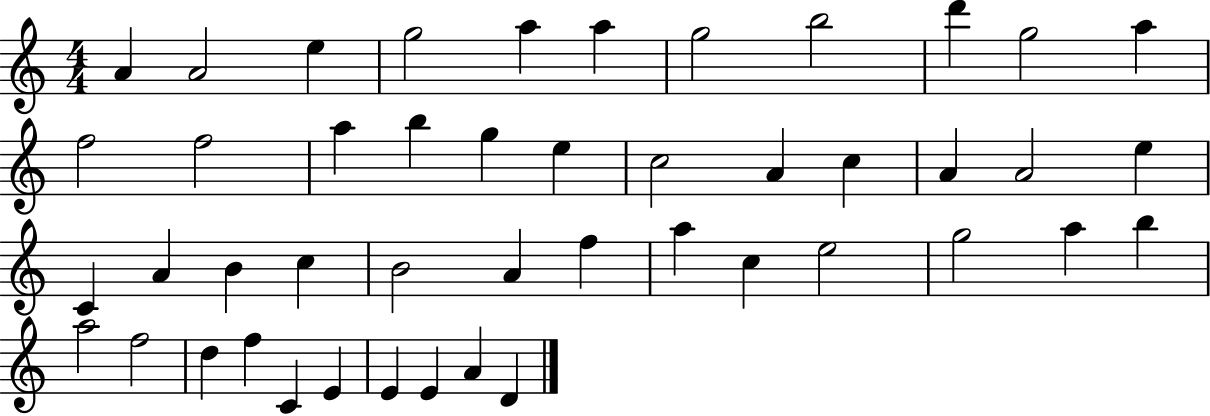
{
  \clef treble
  \numericTimeSignature
  \time 4/4
  \key c \major
  a'4 a'2 e''4 | g''2 a''4 a''4 | g''2 b''2 | d'''4 g''2 a''4 | \break f''2 f''2 | a''4 b''4 g''4 e''4 | c''2 a'4 c''4 | a'4 a'2 e''4 | \break c'4 a'4 b'4 c''4 | b'2 a'4 f''4 | a''4 c''4 e''2 | g''2 a''4 b''4 | \break a''2 f''2 | d''4 f''4 c'4 e'4 | e'4 e'4 a'4 d'4 | \bar "|."
}